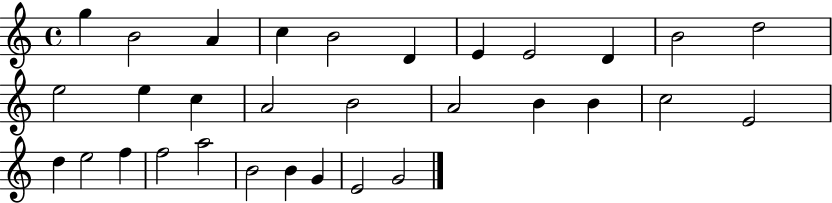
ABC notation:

X:1
T:
M:C
L:1/8
K:C
g2 B4 A2 | c2 B4 D2 | E2 E4 D2 | B4 d4 |
e4 e2 c2 | A4 B4 | A4 B2 B2 | c4 E4 |
d2 e4 f2 | f4 a4 | B4 B2 G2 | E4 G4 |]